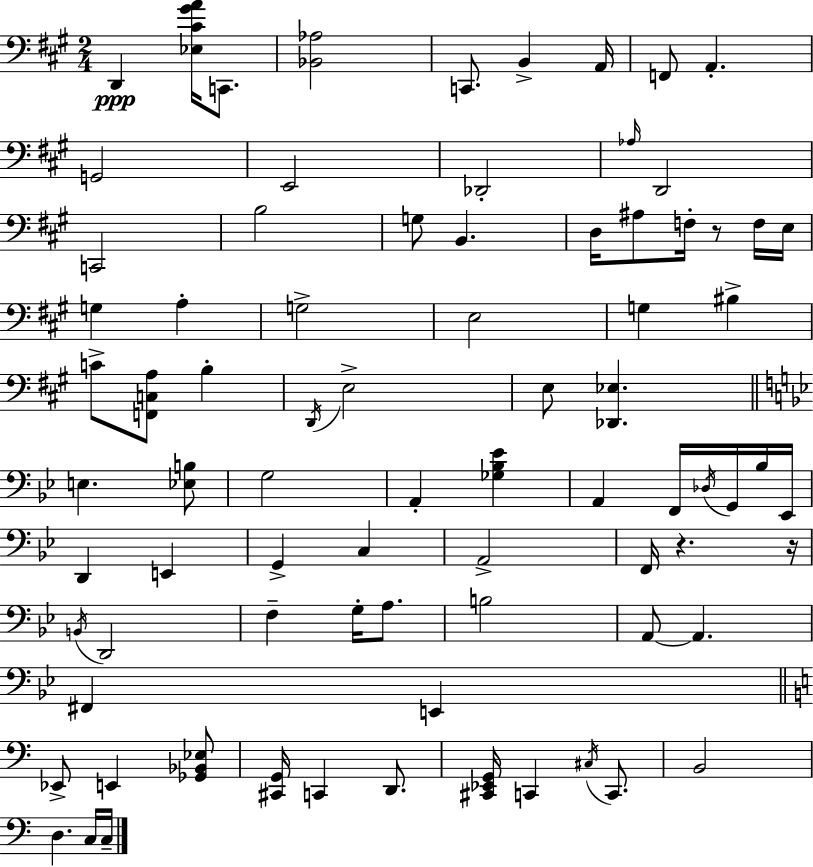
{
  \clef bass
  \numericTimeSignature
  \time 2/4
  \key a \major
  d,4\ppp <ees cis' gis' a'>16 c,8. | <bes, aes>2 | c,8. b,4-> a,16 | f,8 a,4.-. | \break g,2 | e,2 | des,2-. | \grace { aes16 } d,2 | \break c,2 | b2 | g8 b,4. | d16 ais8 f16-. r8 f16 e16 | \break g4 a4-. | g2-> | e2 | g4 bis4-> | \break c'8-> <f, c a>8 b4-. | \acciaccatura { d,16 } e2-> | e8 <des, ees>4. | \bar "||" \break \key g \minor e4. <ees b>8 | g2 | a,4-. <ges bes ees'>4 | a,4 f,16 \acciaccatura { des16 } g,16 bes16 ees,16 | \break d,4 e,4 | g,4-> c4 | a,2-> | f,16 r4. r16 | \break \acciaccatura { b,16 } d,2 | f4-- g16-. a8. | b2 | a,8~ a,4. | \break fis,4 e,4 | \bar "||" \break \key c \major ees,8-> e,4 <ges, bes, ees>8 | <cis, g,>16 c,4 d,8. | <cis, ees, g,>16 c,4 \acciaccatura { cis16 } c,8. | b,2 | \break d4. c16 c16-- | \bar "|."
}